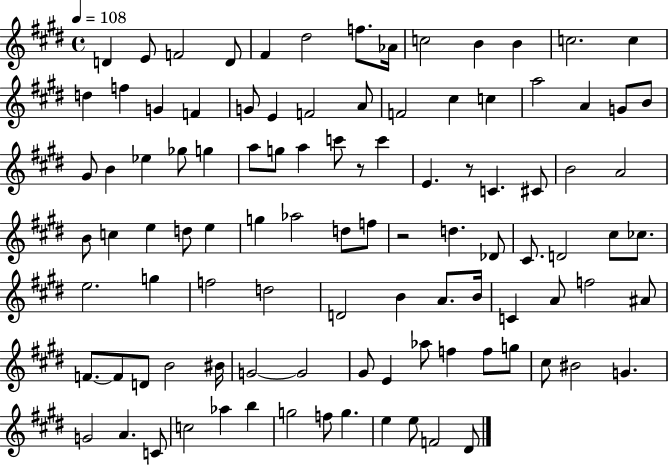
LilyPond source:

{
  \clef treble
  \time 4/4
  \defaultTimeSignature
  \key e \major
  \tempo 4 = 108
  d'4 e'8 f'2 d'8 | fis'4 dis''2 f''8. aes'16 | c''2 b'4 b'4 | c''2. c''4 | \break d''4 f''4 g'4 f'4 | g'8 e'4 f'2 a'8 | f'2 cis''4 c''4 | a''2 a'4 g'8 b'8 | \break gis'8 b'4 ees''4 ges''8 g''4 | a''8 g''8 a''4 c'''8 r8 c'''4 | e'4. r8 c'4. cis'8 | b'2 a'2 | \break b'8 c''4 e''4 d''8 e''4 | g''4 aes''2 d''8 f''8 | r2 d''4. des'8 | cis'8. d'2 cis''8 ces''8. | \break e''2. g''4 | f''2 d''2 | d'2 b'4 a'8. b'16 | c'4 a'8 f''2 ais'8 | \break f'8.~ f'8 d'8 b'2 bis'16 | g'2~ g'2 | gis'8 e'4 aes''8 f''4 f''8 g''8 | cis''8 bis'2 g'4. | \break g'2 a'4. c'8 | c''2 aes''4 b''4 | g''2 f''8 g''4. | e''4 e''8 f'2 dis'8 | \break \bar "|."
}